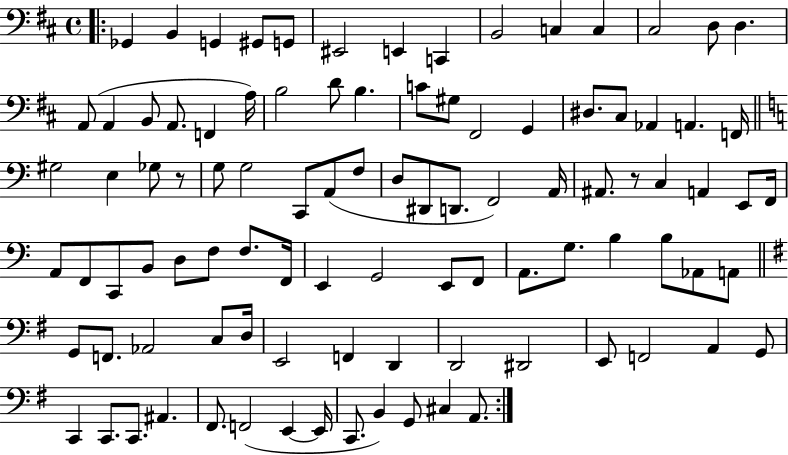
X:1
T:
M:C
L:1/8
K:D clef=bass
|: _G,,2 B,,2 =G,,2 ^G,, =G,, | ^E,,4 =E,,2 =C,,2 | B,,4 =C,2 =C,2 | C,4 D, D,3 |
(A,, A,,2 B,, A,,3/2 =F,,2 A,/2) | B,4 D B,3 | =C ^G, F,,4 =G,,2 | ^D,3/2 C, _A,,2 =A,,3 =F,,/2 ||
K:C clef=bass
^G,4 E,2 _G, z | G, G,4 C,, (A,, F, | D, ^D,, =D,,3/2 F,,4) A,,/2 | ^A,,3/2 z C,2 =A,,2 E,, F,,/2 |
A,, F,, C,, B,, D, F, F,3/2 F,,/2 | E,,2 G,,4 E,, F,, | A,,3/2 G,3/2 B,2 B, _A,, =A,, ||
K:G clef=bass
G,, =F,,3/2 _A,,4 C, D,/2 | E,,4 =F,,2 D,,2 | D,,4 ^D,,4 | E,, =F,,4 A,,2 G,, |
C,,2 C,,3/2 C,,3/2 ^A,,3 | F,,3/2 (=F,,4 E,,2- E,,/2 | C,,3/2 B,,2) G,, ^C,2 A,,3/2 :|